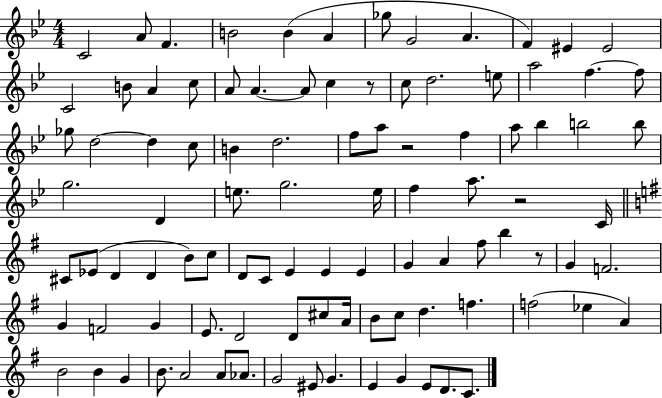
{
  \clef treble
  \numericTimeSignature
  \time 4/4
  \key bes \major
  c'2 a'8 f'4. | b'2 b'4( a'4 | ges''8 g'2 a'4. | f'4) eis'4 eis'2 | \break c'2 b'8 a'4 c''8 | a'8 a'4.~ a'8 c''4 r8 | c''8 d''2. e''8 | a''2 f''4.~ f''8 | \break ges''8 d''2~ d''4 c''8 | b'4 d''2. | f''8 a''8 r2 f''4 | a''8 bes''4 b''2 b''8 | \break g''2. d'4 | e''8. g''2. e''16 | f''4 a''8. r2 c'16 | \bar "||" \break \key e \minor cis'8 ees'8( d'4 d'4 b'8) c''8 | d'8 c'8 e'4 e'4 e'4 | g'4 a'4 fis''8 b''4 r8 | g'4 f'2. | \break g'4 f'2 g'4 | e'8. d'2 d'8 cis''8 a'16 | b'8 c''8 d''4. f''4. | f''2( ees''4 a'4) | \break b'2 b'4 g'4 | b'8. a'2 a'8 aes'8. | g'2 eis'8 g'4. | e'4 g'4 e'8 d'8. c'8. | \break \bar "|."
}